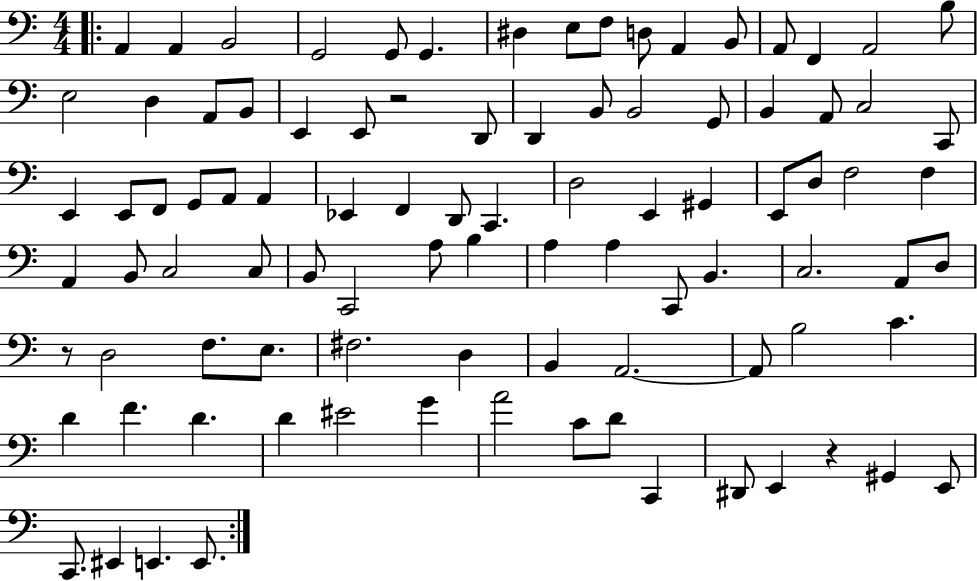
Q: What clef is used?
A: bass